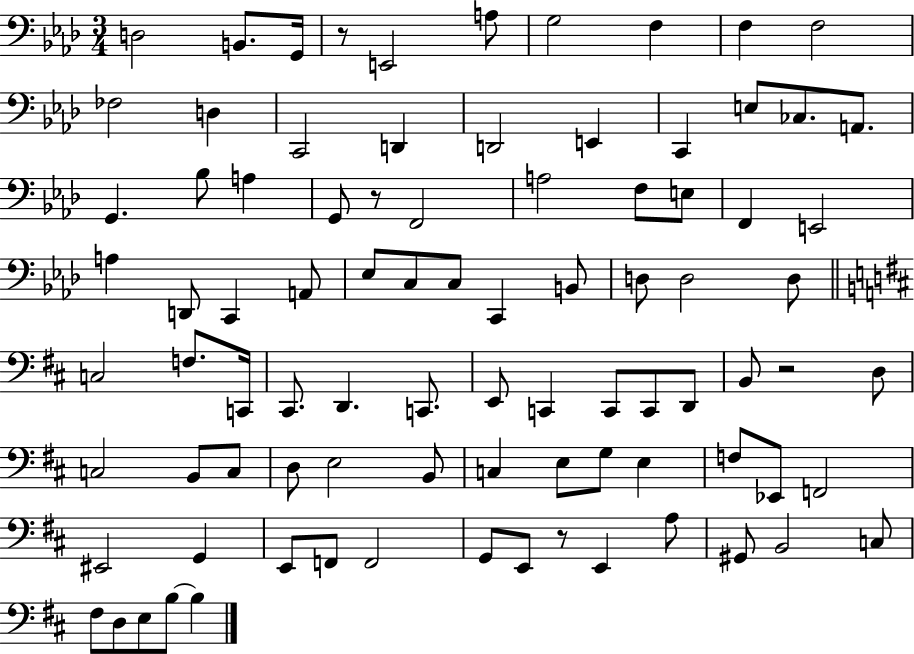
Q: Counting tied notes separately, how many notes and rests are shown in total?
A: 88